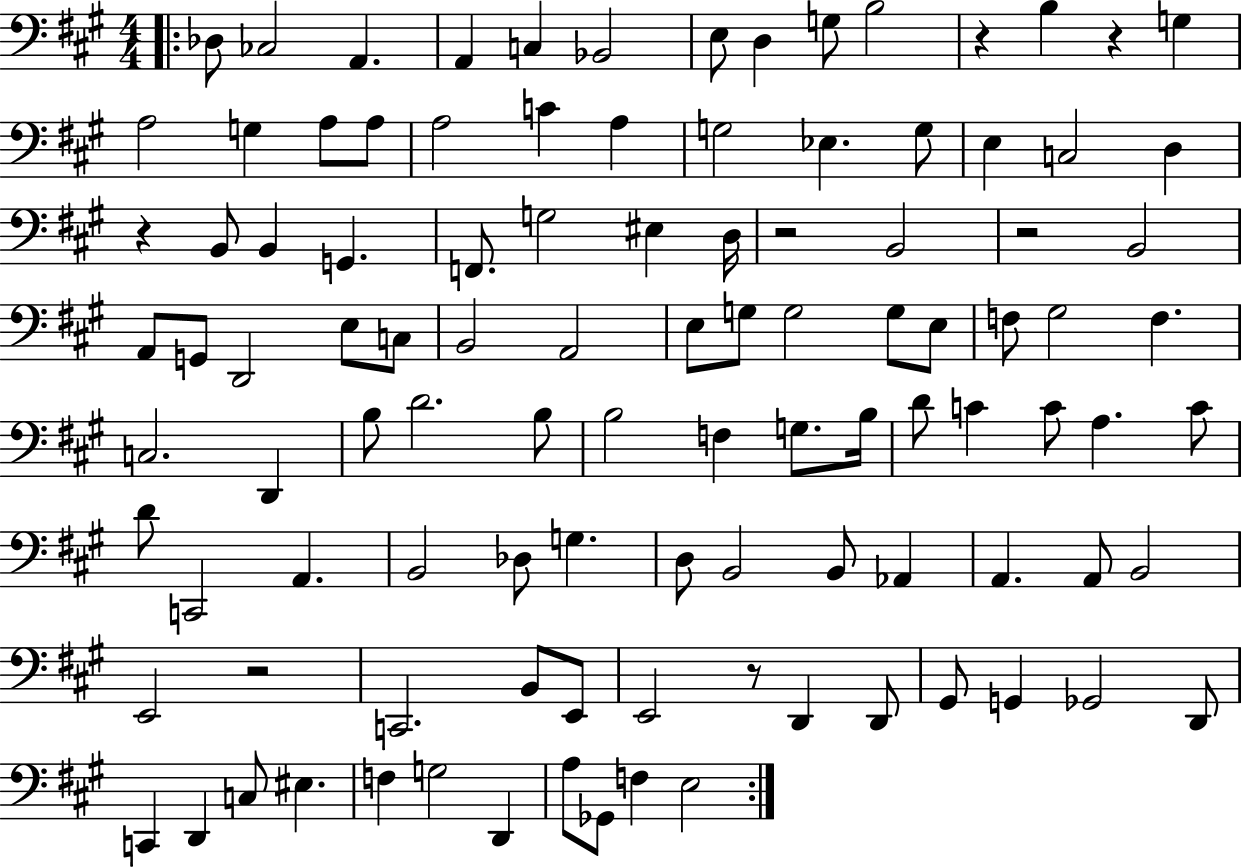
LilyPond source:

{
  \clef bass
  \numericTimeSignature
  \time 4/4
  \key a \major
  \repeat volta 2 { \bar ".|:" des8 ces2 a,4. | a,4 c4 bes,2 | e8 d4 g8 b2 | r4 b4 r4 g4 | \break a2 g4 a8 a8 | a2 c'4 a4 | g2 ees4. g8 | e4 c2 d4 | \break r4 b,8 b,4 g,4. | f,8. g2 eis4 d16 | r2 b,2 | r2 b,2 | \break a,8 g,8 d,2 e8 c8 | b,2 a,2 | e8 g8 g2 g8 e8 | f8 gis2 f4. | \break c2. d,4 | b8 d'2. b8 | b2 f4 g8. b16 | d'8 c'4 c'8 a4. c'8 | \break d'8 c,2 a,4. | b,2 des8 g4. | d8 b,2 b,8 aes,4 | a,4. a,8 b,2 | \break e,2 r2 | c,2. b,8 e,8 | e,2 r8 d,4 d,8 | gis,8 g,4 ges,2 d,8 | \break c,4 d,4 c8 eis4. | f4 g2 d,4 | a8 ges,8 f4 e2 | }
}